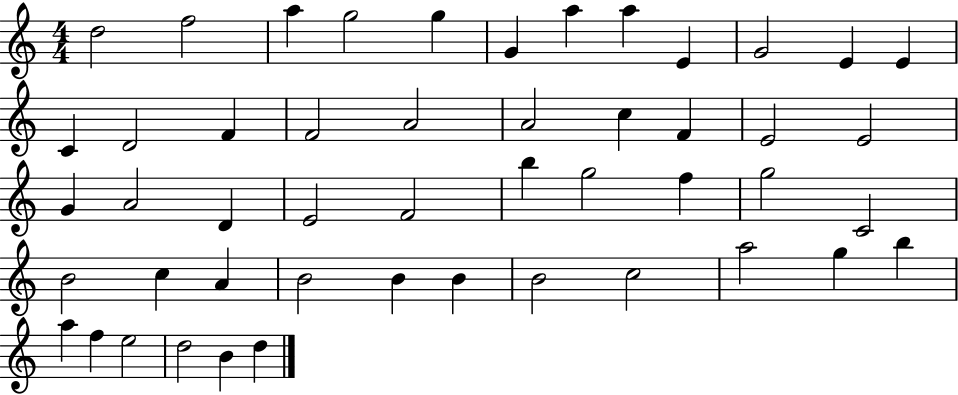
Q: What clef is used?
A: treble